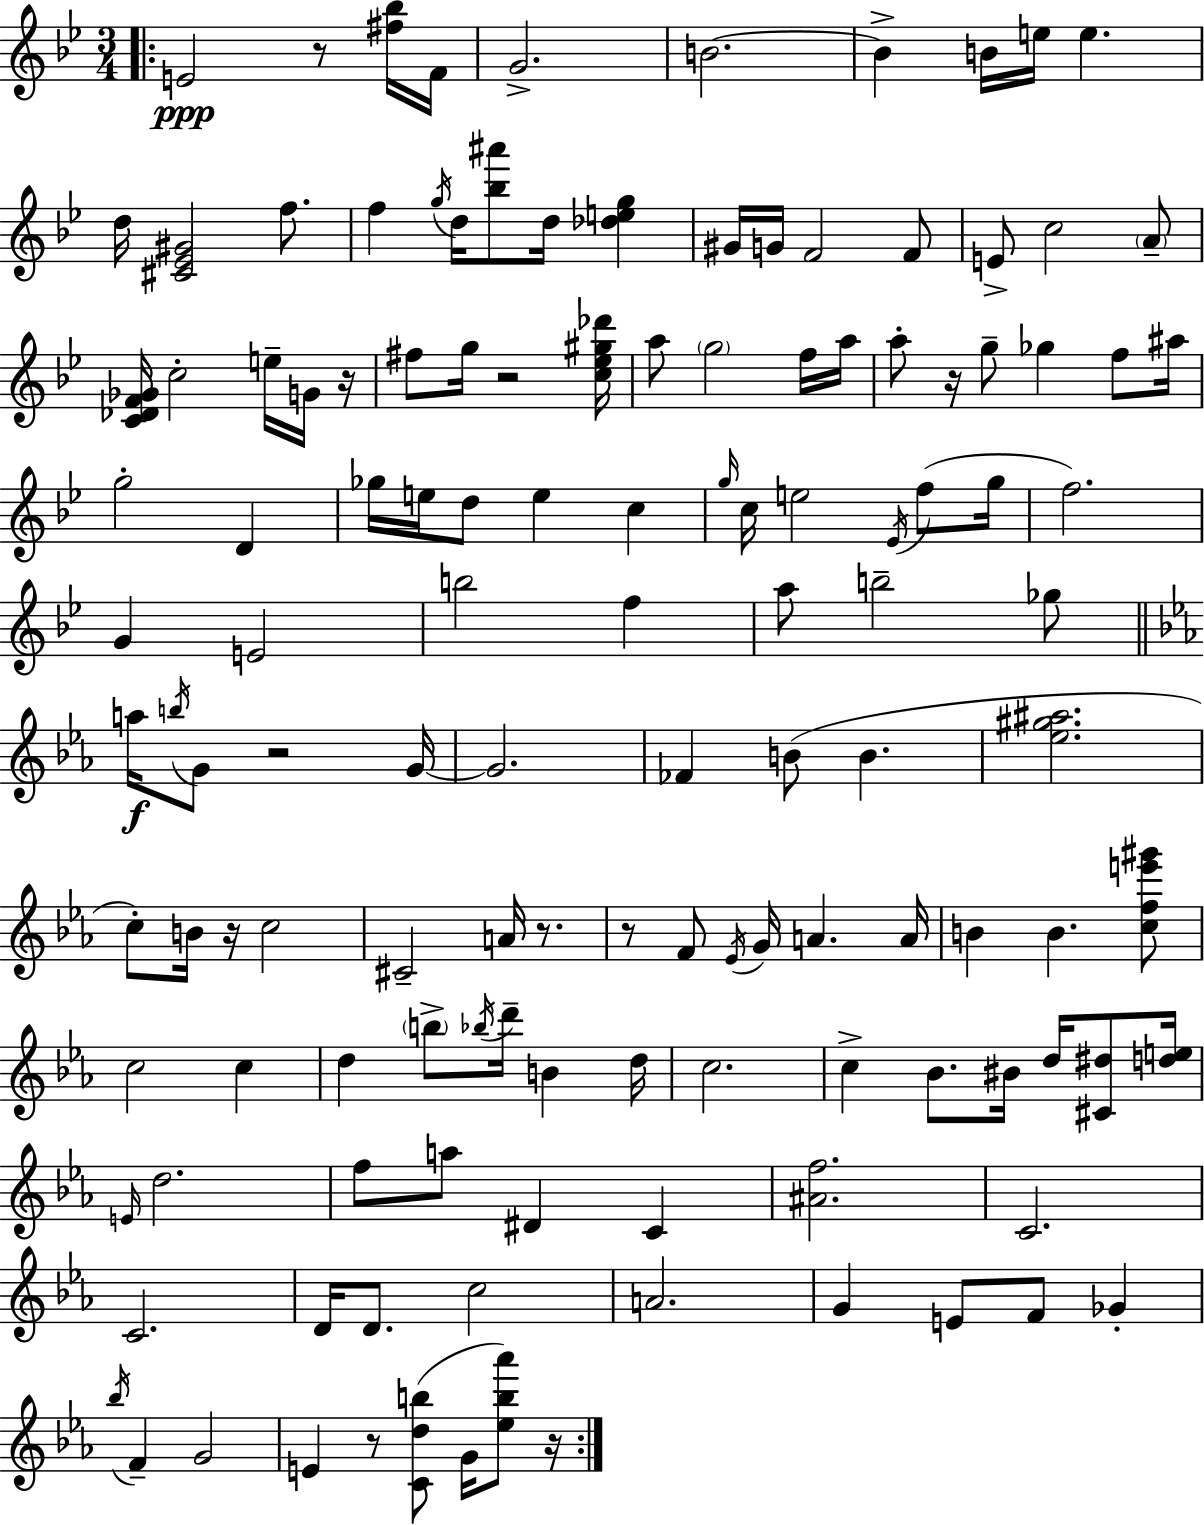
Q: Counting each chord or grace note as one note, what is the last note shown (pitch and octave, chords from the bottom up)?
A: [Eb5,B5,Ab6]